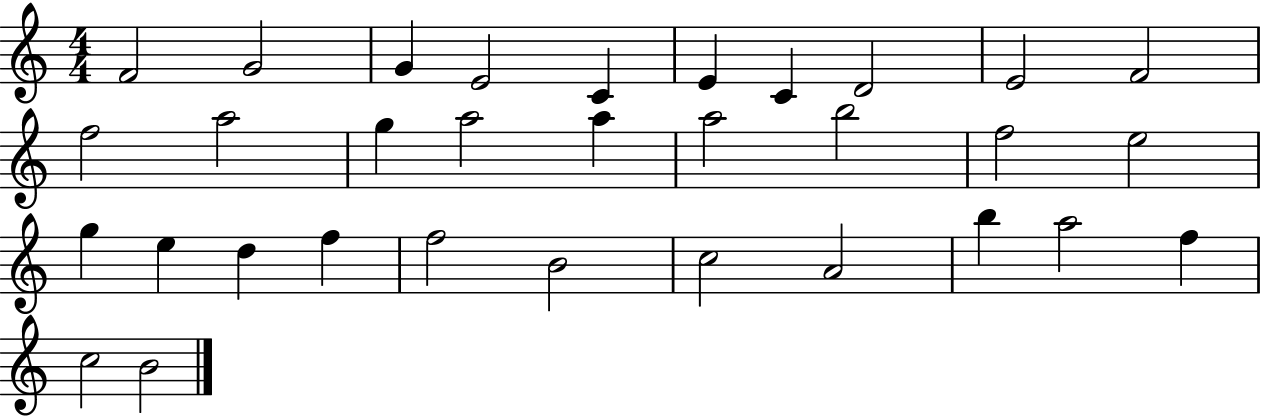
F4/h G4/h G4/q E4/h C4/q E4/q C4/q D4/h E4/h F4/h F5/h A5/h G5/q A5/h A5/q A5/h B5/h F5/h E5/h G5/q E5/q D5/q F5/q F5/h B4/h C5/h A4/h B5/q A5/h F5/q C5/h B4/h